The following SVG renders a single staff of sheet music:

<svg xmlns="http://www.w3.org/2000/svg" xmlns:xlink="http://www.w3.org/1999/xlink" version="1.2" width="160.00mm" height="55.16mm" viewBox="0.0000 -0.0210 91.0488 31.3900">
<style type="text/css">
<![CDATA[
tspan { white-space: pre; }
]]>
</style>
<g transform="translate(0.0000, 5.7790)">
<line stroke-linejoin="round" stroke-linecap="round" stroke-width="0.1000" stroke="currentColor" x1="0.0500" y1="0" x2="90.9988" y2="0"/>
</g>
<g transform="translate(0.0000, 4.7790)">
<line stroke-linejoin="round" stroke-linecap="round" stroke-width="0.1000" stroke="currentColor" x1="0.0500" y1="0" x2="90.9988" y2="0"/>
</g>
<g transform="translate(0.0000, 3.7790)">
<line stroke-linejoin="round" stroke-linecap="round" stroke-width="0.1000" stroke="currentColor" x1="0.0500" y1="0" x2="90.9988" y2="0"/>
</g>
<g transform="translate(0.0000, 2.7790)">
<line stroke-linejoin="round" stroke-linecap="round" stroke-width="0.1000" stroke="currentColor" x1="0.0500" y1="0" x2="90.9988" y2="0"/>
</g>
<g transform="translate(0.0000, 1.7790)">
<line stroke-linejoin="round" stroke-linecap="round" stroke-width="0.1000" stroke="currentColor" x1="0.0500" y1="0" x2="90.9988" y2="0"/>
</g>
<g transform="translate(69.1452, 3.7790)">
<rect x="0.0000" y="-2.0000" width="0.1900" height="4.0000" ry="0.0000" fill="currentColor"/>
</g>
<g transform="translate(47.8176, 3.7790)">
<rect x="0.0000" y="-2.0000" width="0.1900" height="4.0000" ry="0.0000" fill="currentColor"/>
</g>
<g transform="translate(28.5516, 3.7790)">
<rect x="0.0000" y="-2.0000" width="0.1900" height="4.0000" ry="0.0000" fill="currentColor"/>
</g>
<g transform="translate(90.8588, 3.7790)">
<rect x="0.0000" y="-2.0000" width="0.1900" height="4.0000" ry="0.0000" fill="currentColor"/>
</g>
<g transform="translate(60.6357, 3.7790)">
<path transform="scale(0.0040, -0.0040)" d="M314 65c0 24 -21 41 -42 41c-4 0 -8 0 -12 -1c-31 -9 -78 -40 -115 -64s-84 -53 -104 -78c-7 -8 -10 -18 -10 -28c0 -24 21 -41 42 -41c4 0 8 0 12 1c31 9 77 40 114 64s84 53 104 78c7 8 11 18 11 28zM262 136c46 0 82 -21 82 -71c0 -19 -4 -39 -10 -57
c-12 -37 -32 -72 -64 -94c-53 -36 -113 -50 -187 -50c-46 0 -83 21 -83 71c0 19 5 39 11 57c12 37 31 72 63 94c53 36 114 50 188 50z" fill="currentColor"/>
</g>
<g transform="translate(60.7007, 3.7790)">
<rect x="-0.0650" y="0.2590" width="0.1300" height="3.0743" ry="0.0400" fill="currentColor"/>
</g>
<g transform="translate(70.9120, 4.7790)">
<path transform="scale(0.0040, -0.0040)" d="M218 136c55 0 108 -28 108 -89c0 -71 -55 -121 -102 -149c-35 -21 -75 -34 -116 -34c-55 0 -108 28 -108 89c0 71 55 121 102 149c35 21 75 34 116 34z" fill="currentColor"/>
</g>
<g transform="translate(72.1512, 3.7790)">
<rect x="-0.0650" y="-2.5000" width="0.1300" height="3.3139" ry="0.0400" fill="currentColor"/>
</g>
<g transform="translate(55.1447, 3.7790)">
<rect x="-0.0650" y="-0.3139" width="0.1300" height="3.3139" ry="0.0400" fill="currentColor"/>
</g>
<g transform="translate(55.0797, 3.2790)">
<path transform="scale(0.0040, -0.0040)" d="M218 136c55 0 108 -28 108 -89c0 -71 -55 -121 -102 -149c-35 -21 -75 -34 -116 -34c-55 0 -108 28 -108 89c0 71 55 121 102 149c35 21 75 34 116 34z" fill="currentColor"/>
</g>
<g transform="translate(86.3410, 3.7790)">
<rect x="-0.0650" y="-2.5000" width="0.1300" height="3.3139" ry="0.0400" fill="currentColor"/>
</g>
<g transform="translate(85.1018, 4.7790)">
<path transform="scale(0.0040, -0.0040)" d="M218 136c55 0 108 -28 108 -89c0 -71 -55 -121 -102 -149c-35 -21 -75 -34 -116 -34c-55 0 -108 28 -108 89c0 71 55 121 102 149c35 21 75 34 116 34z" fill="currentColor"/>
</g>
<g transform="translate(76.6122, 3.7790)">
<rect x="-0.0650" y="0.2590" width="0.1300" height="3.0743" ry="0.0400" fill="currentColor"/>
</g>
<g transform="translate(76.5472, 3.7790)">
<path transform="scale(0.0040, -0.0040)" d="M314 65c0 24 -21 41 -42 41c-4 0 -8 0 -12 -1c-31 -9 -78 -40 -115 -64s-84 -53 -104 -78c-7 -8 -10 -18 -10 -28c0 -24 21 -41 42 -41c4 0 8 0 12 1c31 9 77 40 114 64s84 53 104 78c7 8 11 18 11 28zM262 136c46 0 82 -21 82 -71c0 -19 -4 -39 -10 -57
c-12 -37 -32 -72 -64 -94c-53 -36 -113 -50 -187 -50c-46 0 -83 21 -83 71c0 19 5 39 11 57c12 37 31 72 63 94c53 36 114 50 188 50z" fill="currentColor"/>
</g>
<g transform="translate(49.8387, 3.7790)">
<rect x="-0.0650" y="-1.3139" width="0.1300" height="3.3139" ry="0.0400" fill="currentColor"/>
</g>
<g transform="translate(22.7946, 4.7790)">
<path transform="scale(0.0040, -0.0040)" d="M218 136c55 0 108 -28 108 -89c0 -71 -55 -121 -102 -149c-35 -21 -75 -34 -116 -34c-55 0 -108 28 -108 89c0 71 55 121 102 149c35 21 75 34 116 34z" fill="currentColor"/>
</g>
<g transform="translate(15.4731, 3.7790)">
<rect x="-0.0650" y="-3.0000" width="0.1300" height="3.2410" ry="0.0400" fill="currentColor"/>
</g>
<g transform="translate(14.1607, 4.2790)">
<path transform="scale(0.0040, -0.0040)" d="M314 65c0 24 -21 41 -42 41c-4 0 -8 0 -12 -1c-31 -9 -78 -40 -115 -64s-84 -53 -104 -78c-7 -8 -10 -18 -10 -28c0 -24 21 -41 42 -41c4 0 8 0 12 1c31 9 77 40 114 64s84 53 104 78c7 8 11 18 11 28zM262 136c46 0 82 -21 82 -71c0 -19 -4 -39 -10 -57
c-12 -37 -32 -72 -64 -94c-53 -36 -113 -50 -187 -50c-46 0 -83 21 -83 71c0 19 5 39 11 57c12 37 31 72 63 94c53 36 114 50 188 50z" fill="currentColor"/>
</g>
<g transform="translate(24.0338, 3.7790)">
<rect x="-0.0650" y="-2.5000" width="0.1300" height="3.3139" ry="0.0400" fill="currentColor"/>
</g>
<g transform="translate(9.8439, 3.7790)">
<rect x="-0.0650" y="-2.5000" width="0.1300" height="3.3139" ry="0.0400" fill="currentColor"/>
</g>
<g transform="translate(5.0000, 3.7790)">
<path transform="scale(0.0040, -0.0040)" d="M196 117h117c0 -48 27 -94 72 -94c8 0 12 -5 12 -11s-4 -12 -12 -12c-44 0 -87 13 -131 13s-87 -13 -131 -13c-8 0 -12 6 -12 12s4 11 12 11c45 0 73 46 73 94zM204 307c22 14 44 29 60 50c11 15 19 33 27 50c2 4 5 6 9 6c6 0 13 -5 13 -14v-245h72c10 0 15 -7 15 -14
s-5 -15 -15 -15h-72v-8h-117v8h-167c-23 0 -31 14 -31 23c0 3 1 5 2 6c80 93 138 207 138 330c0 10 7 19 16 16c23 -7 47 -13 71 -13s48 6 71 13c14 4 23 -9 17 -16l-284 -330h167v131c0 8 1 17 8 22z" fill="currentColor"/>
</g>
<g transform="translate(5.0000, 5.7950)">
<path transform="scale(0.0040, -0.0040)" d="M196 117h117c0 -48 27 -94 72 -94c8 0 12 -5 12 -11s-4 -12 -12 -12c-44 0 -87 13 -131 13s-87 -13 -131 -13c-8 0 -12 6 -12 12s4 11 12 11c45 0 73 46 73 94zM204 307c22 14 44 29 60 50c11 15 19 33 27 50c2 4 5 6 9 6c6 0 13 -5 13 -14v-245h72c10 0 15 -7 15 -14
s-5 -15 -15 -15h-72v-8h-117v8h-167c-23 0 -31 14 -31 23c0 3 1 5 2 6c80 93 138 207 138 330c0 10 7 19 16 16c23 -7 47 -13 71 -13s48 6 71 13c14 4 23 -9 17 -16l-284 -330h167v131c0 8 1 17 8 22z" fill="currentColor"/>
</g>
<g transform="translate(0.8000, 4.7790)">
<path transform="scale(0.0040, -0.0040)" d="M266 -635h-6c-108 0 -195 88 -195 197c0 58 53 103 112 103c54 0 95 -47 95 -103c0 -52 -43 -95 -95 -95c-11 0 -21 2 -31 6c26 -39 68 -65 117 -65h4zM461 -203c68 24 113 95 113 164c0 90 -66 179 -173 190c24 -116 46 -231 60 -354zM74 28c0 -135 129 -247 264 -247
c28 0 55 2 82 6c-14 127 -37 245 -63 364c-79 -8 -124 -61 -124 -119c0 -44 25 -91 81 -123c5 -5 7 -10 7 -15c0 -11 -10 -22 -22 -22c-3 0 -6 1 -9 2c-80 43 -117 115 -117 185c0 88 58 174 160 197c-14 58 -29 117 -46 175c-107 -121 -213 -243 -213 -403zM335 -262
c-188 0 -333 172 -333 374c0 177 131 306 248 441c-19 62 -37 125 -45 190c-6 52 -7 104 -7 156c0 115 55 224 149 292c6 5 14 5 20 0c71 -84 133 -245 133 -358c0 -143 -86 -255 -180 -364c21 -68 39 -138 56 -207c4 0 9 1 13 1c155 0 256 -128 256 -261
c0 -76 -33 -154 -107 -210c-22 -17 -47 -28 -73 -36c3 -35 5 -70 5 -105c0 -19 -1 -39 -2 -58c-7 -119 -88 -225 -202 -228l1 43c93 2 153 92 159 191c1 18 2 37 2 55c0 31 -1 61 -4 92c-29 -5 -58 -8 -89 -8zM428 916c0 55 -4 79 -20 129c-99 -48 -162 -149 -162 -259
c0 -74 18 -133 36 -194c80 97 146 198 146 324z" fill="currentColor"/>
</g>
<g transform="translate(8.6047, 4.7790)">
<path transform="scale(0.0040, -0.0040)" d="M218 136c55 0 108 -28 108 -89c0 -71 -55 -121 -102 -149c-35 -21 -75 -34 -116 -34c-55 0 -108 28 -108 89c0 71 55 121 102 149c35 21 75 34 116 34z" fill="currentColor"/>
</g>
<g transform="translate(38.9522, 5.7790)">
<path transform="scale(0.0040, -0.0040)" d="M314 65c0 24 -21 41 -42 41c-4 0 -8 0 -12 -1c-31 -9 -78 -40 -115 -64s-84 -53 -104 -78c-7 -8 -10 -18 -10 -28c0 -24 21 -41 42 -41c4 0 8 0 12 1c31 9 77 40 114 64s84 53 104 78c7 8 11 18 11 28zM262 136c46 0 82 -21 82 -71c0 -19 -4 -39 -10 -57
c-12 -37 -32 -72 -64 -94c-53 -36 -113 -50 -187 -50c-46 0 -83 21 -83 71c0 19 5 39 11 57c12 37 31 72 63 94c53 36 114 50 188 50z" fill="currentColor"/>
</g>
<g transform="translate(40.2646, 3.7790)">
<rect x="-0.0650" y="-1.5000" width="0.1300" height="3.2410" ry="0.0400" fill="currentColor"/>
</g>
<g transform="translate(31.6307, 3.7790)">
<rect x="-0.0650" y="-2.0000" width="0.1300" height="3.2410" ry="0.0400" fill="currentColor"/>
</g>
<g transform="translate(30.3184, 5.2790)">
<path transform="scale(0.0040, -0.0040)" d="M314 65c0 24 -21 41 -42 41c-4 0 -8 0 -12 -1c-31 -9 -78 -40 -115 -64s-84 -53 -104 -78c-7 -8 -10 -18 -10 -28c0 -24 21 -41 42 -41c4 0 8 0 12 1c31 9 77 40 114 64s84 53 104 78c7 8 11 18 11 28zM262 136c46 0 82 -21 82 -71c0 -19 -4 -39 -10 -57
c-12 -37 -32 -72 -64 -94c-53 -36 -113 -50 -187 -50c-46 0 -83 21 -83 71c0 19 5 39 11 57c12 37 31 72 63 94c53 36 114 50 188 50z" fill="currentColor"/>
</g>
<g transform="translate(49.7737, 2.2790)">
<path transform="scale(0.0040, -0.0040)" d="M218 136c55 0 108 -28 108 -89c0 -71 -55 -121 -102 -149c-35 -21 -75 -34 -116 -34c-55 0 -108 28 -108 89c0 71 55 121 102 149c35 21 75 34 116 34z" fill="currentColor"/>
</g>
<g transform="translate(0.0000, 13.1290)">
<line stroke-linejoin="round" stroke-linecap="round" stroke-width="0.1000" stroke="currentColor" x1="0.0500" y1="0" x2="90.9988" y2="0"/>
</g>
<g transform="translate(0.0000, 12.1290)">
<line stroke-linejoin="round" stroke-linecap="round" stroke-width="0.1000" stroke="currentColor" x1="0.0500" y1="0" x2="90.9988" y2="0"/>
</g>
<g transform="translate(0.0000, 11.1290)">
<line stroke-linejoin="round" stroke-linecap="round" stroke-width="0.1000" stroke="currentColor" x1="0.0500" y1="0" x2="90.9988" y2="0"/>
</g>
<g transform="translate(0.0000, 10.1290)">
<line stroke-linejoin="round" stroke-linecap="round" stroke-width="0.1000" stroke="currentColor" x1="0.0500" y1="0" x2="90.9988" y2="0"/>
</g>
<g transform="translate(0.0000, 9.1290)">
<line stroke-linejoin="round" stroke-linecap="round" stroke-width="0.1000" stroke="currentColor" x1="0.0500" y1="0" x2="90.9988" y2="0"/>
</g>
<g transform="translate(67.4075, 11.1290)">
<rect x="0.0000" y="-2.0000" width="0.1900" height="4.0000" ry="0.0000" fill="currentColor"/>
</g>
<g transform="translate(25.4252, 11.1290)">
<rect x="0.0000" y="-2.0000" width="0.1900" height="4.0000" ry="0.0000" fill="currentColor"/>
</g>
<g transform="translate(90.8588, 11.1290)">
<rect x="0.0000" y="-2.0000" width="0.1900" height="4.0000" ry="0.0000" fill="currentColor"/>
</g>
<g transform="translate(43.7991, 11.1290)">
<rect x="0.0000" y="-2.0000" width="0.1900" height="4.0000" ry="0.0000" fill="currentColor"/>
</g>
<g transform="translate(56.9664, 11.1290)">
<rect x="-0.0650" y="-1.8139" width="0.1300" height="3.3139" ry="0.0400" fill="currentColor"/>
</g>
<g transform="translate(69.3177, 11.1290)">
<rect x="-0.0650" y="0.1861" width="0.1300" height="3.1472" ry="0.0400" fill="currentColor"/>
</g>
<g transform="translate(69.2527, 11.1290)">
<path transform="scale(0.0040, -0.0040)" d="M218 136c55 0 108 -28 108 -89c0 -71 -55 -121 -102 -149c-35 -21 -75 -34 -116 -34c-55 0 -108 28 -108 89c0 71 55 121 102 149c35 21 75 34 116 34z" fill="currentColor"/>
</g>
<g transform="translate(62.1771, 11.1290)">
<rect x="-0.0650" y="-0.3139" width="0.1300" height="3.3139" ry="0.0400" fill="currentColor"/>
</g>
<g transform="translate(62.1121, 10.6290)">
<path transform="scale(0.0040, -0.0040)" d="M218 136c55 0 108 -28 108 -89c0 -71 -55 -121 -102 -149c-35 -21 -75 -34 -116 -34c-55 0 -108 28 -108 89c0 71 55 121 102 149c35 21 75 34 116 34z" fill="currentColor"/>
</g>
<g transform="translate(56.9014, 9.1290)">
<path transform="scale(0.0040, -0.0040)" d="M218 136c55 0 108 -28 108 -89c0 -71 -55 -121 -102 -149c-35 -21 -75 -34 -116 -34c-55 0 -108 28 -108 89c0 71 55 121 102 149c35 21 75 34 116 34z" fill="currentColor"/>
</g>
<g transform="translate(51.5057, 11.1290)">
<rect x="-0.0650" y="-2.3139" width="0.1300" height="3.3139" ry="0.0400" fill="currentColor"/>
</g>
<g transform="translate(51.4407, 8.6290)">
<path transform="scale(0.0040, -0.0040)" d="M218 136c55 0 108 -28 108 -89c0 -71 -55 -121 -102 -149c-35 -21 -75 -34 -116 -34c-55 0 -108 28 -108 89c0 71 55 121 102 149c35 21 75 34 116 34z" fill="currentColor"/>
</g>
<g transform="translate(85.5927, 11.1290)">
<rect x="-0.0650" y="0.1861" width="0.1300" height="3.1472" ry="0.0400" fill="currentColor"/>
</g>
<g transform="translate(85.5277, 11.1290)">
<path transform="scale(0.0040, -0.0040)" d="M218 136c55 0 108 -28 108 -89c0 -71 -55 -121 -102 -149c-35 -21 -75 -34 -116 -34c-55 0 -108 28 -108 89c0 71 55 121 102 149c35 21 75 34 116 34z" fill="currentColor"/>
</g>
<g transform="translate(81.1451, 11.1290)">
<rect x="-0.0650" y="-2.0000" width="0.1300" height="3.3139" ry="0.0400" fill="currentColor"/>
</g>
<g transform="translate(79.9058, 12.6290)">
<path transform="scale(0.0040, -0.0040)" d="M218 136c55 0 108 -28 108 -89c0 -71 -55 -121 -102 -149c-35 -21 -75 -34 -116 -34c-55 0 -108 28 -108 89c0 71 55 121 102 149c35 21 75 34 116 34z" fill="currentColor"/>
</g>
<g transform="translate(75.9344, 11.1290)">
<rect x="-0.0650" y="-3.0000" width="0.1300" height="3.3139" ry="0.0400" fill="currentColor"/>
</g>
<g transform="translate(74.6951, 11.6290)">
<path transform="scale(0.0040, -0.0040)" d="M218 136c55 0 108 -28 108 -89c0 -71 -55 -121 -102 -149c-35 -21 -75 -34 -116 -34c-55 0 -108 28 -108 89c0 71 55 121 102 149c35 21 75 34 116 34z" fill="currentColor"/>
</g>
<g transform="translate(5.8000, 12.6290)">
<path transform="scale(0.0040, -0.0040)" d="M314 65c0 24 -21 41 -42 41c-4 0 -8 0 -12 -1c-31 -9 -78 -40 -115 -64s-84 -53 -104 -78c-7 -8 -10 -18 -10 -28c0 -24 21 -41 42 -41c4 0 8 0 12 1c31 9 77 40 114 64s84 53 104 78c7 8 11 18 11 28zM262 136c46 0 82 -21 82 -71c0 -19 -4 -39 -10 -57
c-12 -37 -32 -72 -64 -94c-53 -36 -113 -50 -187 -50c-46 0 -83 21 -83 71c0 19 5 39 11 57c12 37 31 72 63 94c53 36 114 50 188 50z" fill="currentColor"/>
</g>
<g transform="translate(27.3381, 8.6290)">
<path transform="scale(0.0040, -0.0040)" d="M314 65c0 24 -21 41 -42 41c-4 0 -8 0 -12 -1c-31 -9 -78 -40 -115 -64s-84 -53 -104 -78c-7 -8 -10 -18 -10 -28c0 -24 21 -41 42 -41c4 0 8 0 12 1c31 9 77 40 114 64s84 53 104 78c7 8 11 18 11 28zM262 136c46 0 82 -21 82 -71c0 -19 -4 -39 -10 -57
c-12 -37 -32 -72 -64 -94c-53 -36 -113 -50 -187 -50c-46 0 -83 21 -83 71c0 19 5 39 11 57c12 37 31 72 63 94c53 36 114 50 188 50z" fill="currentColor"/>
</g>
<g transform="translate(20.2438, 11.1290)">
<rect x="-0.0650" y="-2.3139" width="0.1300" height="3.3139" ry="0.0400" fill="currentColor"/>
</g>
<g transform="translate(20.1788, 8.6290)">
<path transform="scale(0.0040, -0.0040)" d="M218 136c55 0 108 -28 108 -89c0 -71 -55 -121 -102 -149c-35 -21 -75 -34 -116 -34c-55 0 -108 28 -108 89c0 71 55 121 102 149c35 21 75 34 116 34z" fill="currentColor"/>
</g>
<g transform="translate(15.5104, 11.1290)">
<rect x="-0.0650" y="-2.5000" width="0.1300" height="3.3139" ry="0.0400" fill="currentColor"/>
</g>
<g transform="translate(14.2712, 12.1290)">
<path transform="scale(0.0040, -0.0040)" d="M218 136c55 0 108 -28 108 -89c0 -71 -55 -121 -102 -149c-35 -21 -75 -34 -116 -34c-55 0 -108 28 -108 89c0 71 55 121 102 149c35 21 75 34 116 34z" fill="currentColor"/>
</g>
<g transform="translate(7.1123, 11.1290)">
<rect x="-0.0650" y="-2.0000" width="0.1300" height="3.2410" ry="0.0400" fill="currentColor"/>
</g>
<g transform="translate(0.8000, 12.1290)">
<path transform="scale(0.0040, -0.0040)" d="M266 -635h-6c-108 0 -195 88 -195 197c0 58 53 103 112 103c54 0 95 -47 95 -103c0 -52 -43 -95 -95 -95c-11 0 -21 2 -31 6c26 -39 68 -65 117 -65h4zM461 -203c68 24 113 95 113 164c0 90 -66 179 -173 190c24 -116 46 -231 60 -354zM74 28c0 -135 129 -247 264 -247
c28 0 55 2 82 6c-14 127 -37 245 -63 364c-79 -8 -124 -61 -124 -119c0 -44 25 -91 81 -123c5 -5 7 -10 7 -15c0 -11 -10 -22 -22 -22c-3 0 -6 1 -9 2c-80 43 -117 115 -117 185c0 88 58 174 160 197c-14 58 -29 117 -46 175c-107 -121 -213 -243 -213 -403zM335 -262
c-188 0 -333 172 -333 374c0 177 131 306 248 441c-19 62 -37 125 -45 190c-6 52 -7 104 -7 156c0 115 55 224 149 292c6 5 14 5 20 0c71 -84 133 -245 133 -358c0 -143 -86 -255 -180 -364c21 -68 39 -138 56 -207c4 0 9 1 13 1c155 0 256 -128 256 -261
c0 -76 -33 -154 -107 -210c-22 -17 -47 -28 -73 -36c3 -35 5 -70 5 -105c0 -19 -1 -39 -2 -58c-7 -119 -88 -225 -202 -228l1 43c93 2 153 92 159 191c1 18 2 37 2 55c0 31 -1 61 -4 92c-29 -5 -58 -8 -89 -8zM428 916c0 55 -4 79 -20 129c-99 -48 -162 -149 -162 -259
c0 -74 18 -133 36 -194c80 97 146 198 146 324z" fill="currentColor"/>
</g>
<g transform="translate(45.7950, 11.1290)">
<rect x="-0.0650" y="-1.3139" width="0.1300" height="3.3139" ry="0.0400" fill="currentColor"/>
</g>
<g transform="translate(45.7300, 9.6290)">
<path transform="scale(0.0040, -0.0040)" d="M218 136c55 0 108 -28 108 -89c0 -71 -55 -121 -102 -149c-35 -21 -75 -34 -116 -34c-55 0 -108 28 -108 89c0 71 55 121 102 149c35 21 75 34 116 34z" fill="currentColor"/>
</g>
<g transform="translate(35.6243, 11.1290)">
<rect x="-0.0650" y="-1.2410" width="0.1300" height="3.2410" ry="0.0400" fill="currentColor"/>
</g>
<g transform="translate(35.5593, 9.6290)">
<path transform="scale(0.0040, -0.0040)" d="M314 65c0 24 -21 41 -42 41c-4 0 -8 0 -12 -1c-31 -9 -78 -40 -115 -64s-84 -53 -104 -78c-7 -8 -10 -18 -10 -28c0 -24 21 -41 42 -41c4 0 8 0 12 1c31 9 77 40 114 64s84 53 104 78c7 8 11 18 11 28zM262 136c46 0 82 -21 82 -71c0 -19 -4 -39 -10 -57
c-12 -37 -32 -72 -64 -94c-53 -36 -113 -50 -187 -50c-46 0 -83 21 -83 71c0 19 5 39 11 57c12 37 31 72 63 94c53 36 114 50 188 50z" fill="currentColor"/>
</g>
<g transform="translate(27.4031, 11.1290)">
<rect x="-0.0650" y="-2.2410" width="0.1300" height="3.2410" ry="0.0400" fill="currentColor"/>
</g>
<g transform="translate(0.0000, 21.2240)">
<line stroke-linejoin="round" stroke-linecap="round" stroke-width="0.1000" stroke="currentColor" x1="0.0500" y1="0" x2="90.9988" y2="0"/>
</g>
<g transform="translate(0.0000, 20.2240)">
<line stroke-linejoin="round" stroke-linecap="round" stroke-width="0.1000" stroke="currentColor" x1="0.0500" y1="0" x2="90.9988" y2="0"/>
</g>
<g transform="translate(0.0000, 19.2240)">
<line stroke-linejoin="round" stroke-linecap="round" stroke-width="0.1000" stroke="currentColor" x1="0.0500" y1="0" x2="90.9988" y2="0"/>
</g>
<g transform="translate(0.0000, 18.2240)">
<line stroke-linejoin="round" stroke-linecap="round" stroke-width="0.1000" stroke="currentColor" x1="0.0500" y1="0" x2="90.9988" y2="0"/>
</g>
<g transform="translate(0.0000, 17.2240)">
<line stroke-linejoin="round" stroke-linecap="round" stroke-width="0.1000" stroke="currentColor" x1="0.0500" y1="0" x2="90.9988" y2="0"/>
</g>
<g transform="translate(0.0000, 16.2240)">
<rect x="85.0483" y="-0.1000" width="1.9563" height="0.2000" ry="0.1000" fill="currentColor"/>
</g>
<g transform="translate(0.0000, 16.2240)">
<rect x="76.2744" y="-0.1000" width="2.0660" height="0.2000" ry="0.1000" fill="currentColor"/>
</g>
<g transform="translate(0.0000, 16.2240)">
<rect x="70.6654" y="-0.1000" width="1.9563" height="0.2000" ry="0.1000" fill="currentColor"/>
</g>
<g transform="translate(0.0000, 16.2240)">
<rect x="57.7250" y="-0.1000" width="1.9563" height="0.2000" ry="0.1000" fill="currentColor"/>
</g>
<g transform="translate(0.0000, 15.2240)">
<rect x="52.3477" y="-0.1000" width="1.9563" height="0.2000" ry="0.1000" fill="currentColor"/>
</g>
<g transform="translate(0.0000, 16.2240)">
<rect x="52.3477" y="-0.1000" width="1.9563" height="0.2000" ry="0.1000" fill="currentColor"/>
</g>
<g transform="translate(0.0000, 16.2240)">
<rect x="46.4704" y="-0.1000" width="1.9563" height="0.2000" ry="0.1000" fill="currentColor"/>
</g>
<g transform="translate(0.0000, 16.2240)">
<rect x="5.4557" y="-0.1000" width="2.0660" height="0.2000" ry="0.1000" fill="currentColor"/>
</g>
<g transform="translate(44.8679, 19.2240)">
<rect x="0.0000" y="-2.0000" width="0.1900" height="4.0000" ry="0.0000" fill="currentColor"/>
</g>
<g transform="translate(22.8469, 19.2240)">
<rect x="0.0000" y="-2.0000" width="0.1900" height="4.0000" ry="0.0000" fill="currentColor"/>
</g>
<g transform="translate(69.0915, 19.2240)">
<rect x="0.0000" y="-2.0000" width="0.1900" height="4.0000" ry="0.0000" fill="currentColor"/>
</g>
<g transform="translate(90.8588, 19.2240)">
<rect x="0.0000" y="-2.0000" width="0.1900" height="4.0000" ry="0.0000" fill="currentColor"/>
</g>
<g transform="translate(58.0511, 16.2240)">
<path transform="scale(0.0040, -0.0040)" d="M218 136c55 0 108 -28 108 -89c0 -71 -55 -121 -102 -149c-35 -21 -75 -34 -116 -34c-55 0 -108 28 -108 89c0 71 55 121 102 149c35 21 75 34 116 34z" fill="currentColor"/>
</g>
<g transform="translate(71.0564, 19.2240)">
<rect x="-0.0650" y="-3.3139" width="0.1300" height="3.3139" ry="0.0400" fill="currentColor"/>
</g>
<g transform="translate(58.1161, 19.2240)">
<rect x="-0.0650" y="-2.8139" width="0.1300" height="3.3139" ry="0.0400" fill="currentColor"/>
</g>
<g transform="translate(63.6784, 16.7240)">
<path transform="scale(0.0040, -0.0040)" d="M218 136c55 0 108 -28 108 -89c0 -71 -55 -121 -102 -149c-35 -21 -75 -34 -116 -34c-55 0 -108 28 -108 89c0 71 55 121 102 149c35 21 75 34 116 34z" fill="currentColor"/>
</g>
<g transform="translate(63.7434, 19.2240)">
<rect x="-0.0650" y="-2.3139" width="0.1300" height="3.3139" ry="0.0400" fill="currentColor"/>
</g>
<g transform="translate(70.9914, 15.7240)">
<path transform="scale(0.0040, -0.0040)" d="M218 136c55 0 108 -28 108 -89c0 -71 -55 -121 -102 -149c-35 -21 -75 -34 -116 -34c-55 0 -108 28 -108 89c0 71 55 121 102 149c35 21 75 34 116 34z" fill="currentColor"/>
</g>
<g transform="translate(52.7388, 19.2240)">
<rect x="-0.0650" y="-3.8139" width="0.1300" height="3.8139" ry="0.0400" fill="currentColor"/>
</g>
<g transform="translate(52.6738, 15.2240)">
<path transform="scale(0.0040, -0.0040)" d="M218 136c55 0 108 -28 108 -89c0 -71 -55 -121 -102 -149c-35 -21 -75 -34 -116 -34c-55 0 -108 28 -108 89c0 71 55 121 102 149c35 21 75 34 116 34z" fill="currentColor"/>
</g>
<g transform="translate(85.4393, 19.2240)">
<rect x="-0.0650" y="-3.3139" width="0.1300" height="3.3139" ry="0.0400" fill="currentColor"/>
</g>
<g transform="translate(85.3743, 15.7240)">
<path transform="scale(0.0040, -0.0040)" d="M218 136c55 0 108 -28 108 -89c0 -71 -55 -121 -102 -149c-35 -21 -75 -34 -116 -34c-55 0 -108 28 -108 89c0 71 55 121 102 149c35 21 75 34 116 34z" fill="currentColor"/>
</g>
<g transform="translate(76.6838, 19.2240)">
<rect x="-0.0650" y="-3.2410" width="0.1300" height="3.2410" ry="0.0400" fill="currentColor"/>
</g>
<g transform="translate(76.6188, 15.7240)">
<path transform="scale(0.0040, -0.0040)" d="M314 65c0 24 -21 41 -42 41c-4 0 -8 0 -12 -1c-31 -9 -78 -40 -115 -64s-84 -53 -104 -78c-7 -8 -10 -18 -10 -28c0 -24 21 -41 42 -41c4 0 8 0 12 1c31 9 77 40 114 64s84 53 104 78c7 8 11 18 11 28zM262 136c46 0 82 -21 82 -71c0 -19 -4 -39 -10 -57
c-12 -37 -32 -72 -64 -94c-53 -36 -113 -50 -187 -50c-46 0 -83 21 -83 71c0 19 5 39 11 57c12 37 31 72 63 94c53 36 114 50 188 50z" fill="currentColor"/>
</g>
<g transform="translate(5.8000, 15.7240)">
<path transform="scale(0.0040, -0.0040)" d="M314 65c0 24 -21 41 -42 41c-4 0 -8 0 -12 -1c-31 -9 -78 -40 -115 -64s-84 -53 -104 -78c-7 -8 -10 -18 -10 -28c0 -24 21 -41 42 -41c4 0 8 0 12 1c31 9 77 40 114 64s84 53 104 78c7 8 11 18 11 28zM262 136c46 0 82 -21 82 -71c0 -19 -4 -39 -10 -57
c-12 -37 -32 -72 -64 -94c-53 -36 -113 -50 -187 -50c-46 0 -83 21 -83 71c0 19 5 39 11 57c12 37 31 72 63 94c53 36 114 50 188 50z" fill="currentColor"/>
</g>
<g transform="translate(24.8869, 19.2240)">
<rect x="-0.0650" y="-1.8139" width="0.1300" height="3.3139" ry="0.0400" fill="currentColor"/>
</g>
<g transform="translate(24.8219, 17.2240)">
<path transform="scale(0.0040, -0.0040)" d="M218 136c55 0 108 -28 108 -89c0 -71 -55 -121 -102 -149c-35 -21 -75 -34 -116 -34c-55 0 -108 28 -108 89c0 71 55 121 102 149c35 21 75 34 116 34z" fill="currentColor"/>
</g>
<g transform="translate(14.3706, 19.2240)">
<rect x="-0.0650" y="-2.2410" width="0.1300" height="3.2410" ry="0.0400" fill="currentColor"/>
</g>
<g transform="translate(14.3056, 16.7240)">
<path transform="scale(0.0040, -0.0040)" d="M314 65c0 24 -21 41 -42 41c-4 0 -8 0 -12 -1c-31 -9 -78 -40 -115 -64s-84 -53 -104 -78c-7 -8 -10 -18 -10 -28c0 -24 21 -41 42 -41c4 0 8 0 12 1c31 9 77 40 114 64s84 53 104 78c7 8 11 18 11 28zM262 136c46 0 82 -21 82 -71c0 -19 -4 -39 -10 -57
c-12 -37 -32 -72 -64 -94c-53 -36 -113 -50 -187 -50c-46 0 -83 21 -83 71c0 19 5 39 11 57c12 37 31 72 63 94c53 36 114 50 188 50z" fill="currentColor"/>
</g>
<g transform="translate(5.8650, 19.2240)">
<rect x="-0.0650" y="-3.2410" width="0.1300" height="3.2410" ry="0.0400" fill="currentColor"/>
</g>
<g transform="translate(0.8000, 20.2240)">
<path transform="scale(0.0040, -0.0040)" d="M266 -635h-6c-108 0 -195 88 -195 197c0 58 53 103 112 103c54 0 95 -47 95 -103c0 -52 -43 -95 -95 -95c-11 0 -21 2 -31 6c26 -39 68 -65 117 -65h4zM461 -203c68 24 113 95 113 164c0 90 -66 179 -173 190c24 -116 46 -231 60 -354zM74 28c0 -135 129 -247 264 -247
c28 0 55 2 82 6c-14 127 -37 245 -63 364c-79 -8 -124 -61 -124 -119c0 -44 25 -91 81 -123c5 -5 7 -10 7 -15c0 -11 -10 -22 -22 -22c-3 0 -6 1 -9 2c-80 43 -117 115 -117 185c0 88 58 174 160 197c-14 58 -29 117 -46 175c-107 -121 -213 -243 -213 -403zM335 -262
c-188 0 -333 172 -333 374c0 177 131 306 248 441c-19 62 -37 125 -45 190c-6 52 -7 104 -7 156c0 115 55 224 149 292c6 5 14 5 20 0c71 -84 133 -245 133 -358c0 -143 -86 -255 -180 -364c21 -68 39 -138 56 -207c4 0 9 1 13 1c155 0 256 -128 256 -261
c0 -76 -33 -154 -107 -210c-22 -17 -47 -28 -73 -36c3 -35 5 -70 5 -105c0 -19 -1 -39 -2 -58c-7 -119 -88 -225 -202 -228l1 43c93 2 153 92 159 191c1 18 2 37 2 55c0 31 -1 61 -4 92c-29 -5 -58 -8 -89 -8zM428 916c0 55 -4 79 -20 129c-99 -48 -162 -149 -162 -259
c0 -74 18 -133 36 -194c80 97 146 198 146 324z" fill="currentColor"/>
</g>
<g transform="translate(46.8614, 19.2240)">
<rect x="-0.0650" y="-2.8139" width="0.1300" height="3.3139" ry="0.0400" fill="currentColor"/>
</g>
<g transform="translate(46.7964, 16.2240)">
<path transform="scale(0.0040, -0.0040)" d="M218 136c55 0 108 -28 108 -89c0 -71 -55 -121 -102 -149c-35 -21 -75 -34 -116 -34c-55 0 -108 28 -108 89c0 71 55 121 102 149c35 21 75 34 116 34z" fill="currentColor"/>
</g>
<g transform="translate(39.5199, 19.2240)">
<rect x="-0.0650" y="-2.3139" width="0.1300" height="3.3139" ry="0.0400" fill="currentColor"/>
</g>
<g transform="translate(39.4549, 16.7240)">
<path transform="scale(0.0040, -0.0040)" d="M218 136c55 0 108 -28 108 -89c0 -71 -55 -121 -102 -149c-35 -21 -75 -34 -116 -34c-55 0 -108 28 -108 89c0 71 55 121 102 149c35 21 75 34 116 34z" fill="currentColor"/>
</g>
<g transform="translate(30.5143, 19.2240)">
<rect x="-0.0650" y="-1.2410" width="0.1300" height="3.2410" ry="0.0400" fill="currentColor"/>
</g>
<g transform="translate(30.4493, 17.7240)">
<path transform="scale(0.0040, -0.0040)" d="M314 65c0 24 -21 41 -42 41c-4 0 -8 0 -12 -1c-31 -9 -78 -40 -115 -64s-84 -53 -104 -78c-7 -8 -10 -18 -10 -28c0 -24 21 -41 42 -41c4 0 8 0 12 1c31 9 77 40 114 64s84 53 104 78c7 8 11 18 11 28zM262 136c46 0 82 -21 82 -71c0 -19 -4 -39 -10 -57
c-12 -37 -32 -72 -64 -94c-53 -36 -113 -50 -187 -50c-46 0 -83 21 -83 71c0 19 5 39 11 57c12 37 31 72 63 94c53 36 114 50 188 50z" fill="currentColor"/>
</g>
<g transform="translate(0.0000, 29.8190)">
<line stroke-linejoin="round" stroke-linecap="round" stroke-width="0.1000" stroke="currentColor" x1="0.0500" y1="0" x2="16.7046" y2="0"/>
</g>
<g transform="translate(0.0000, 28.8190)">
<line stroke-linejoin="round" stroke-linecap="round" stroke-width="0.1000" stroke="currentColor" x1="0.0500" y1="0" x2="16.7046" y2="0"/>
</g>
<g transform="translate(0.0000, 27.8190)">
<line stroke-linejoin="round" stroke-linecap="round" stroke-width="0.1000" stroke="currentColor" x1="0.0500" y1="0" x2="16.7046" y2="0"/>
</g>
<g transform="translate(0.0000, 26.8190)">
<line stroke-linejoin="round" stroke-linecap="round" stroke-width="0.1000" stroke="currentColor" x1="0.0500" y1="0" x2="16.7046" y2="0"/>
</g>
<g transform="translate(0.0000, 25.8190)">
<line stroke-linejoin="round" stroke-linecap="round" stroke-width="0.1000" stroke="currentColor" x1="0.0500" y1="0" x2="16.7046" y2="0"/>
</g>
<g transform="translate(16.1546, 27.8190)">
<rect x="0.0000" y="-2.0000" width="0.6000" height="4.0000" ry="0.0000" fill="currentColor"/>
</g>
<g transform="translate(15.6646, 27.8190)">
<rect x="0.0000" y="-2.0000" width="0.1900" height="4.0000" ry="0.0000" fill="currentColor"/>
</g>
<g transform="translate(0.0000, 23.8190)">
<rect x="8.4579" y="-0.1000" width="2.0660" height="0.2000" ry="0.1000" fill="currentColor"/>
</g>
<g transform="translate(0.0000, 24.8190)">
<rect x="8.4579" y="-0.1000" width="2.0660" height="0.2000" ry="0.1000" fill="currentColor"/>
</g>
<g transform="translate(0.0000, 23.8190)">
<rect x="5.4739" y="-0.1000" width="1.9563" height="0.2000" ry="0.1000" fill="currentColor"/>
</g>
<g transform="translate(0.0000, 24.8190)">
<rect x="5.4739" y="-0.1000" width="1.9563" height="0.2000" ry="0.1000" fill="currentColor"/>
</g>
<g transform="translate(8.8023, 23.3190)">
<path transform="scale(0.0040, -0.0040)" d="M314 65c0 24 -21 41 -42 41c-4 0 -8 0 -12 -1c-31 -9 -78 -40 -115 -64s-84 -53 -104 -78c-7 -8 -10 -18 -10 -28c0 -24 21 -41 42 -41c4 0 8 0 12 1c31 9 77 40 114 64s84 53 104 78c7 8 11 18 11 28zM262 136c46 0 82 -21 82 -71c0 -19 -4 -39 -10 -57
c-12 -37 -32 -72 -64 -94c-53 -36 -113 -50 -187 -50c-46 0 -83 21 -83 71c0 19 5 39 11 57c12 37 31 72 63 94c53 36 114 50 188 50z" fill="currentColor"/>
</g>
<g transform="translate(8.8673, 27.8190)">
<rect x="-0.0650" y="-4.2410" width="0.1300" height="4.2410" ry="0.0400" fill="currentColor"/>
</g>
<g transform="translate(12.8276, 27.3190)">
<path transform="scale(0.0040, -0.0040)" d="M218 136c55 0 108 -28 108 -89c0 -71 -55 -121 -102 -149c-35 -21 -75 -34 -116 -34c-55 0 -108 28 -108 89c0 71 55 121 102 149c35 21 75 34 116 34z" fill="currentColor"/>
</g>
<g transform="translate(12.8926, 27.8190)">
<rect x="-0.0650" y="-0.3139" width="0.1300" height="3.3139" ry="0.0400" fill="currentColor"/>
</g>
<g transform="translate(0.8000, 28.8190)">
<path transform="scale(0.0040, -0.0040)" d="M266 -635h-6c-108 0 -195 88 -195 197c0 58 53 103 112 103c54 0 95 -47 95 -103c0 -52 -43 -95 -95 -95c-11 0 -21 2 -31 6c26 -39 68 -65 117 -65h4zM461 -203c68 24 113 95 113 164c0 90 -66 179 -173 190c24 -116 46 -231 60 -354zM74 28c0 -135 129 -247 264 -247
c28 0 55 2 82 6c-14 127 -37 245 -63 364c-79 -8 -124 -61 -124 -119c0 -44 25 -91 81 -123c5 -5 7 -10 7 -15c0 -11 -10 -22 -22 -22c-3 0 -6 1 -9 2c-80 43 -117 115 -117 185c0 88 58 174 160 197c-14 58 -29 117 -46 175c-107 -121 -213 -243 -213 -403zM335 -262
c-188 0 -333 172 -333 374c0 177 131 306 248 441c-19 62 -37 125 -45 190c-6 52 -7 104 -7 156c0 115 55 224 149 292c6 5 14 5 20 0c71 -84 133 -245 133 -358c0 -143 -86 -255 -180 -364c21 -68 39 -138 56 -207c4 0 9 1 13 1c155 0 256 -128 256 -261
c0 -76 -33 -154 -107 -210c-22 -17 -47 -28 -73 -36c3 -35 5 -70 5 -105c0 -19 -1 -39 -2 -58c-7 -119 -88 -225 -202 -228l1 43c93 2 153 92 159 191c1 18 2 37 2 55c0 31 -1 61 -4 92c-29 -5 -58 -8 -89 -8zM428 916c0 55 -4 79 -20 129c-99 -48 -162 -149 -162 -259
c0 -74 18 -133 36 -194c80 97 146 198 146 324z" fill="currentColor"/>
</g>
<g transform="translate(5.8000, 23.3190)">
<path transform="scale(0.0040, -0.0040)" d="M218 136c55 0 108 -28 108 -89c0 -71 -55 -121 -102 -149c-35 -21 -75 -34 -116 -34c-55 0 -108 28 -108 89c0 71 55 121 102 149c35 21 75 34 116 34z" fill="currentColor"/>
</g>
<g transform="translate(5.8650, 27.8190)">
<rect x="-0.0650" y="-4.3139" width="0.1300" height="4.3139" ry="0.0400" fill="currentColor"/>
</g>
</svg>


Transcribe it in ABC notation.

X:1
T:
M:4/4
L:1/8
K:C
G2 A4 G2 | F4 E4 | e2 c2 B4 | G2 B4 G2 |
F4 G2 g2 | g4 e4 | e2 g2 f2 c2 | B2 A2 F2 B2 |
b4 g4 | f2 e4 g2 | a2 c'2 a2 g2 | b2 b4 b2 |
d'2 d'4 c2 |]